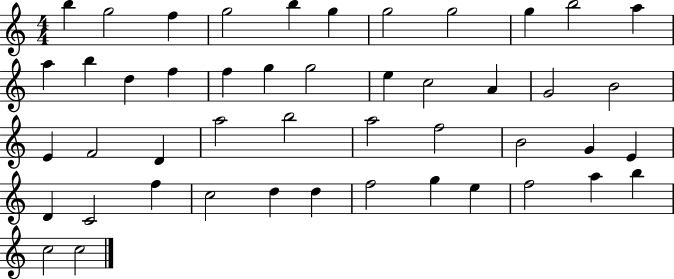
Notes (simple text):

B5/q G5/h F5/q G5/h B5/q G5/q G5/h G5/h G5/q B5/h A5/q A5/q B5/q D5/q F5/q F5/q G5/q G5/h E5/q C5/h A4/q G4/h B4/h E4/q F4/h D4/q A5/h B5/h A5/h F5/h B4/h G4/q E4/q D4/q C4/h F5/q C5/h D5/q D5/q F5/h G5/q E5/q F5/h A5/q B5/q C5/h C5/h